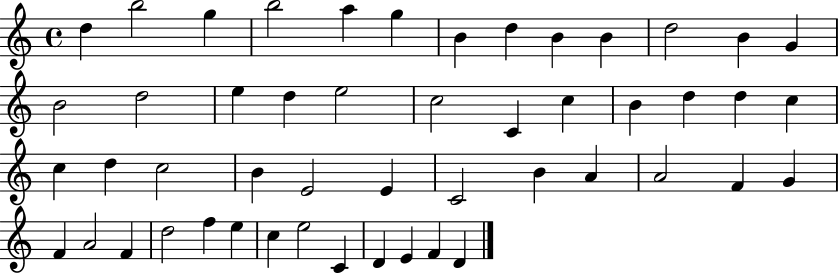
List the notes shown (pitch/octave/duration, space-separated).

D5/q B5/h G5/q B5/h A5/q G5/q B4/q D5/q B4/q B4/q D5/h B4/q G4/q B4/h D5/h E5/q D5/q E5/h C5/h C4/q C5/q B4/q D5/q D5/q C5/q C5/q D5/q C5/h B4/q E4/h E4/q C4/h B4/q A4/q A4/h F4/q G4/q F4/q A4/h F4/q D5/h F5/q E5/q C5/q E5/h C4/q D4/q E4/q F4/q D4/q